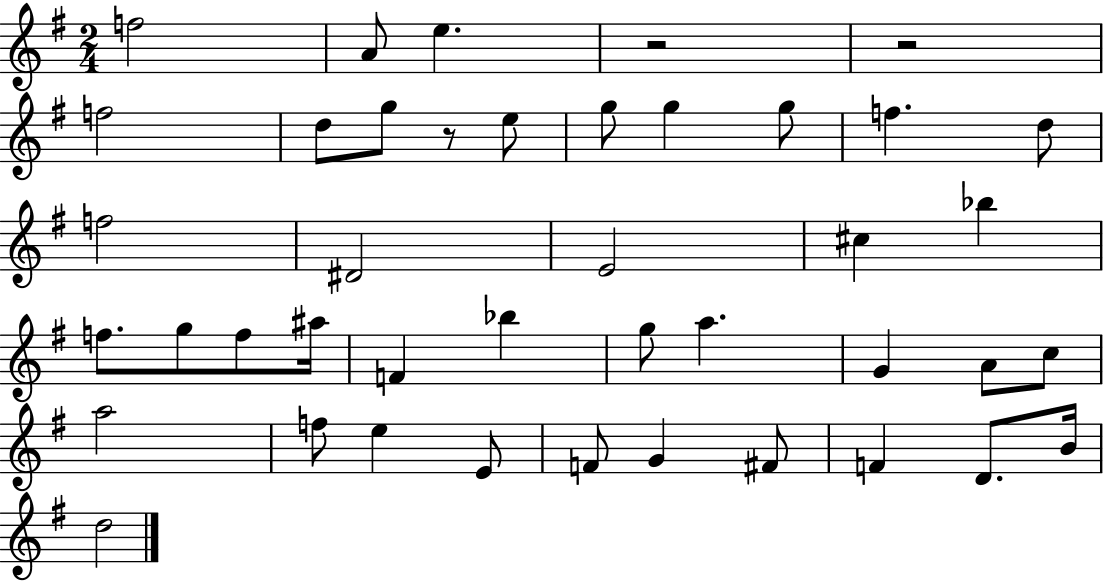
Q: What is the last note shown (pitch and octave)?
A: D5